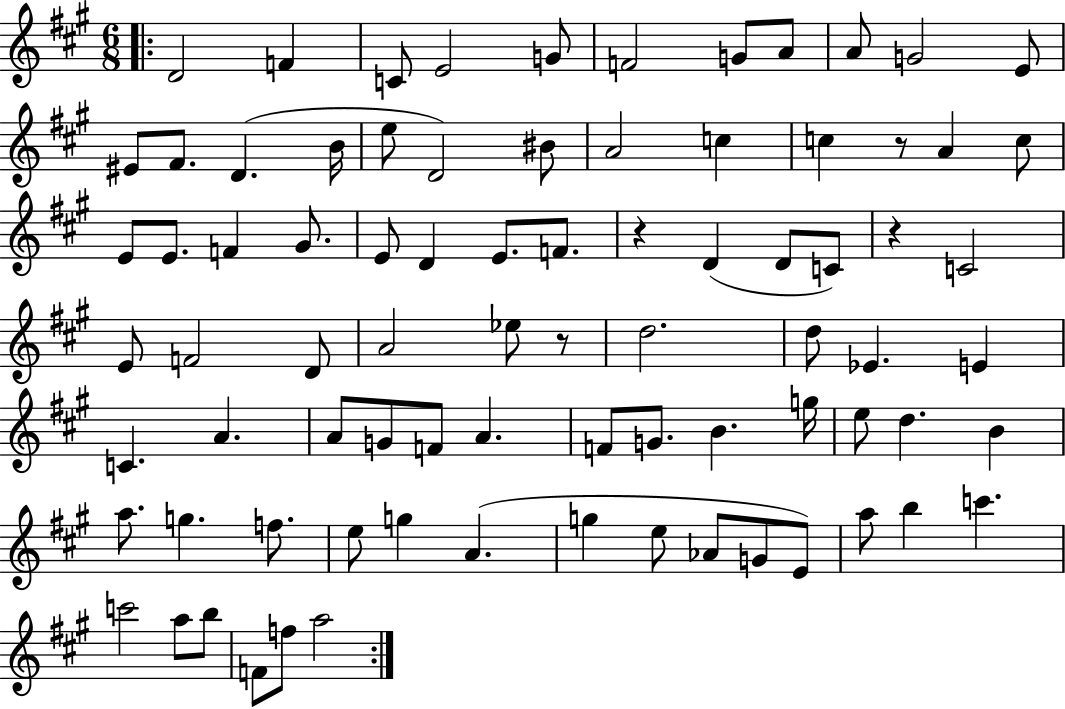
X:1
T:
M:6/8
L:1/8
K:A
|: D4 =F2 | =C E4 =G | =F4 =G A | A =G4 E |
^E F3/2 (D3 B/2 | e D4) ^B | A4 =c2 | =c2 z A2 =c |
E E3/2 =F2 G3/2 | E D2 E3/2 =F3/2 | z2 (D2 D =C) | z2 =C4 |
E =F4 D | A4 _e z | d6 | d _E3 =E2 |
=C3 A3 | A =G =F A3 | =F =G3/2 B3 =g/2 | e d3 B2 |
a3/2 =g3 =f3/2 | e =g2 (A3 | =g2 e _A =G E) | a b2 =c'3 |
=c'4 a b | =F =f a4 :|